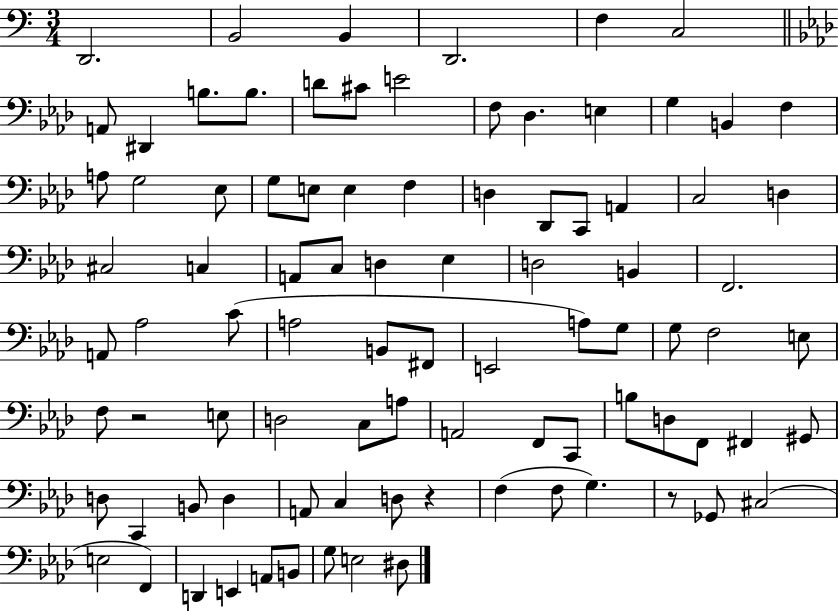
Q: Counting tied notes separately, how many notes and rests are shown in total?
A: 90